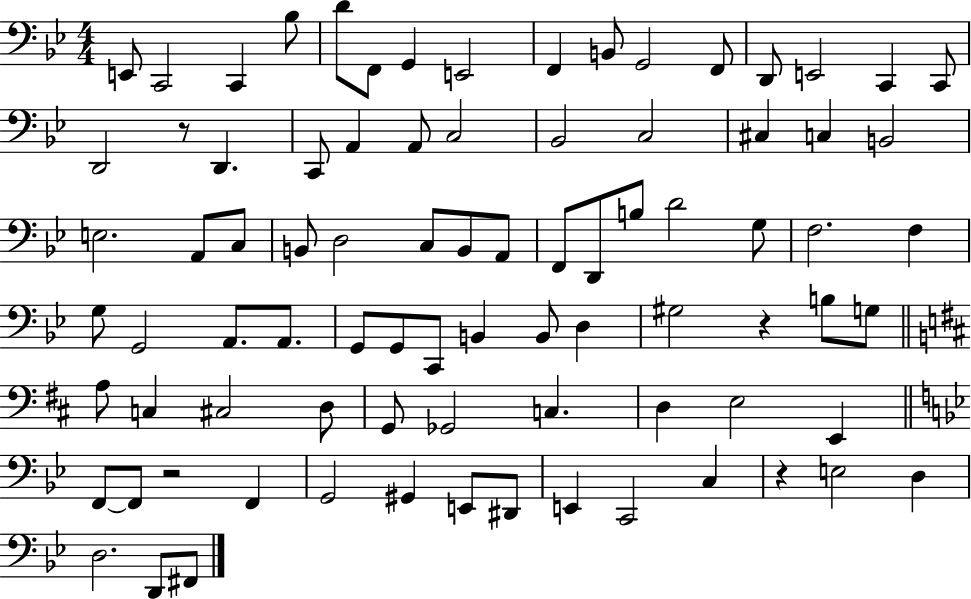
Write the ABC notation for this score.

X:1
T:
M:4/4
L:1/8
K:Bb clef=bass
=E,, C,,4 C,,2 B, | D F,, G,,2 =E,,4 | F,,2 =B,, G,,4 F,, | D,, =E,,4 C,,2 C,, |
D,,4 z D,,3 | C,, A,,2 A,, C,4 | B,,4 C,4 | ^C,2 =C,2 =B,,4 |
=E,6 A,, C, | =B,, D,4 C, =B,, A,, | F,, D,, =B, D4 G, | F,6 F,2 |
G, G,,4 A,,3/2 A,,3/2 | G,, G,, C,, =B,,2 =B,, D,2 | ^G,4 z2 =B, =G, ||
K:Bm clef=bass
A, =C,2 ^C,4 D, | G,, _G,,4 =C,3 | D,2 E,4 E,,2 ||
K:Gm clef=bass
F,,- F,, z4 F,,2 | G,,4 ^G,,2 =E,, ^D,, | =E,,2 C,,4 C,2 | z2 =E,4 D,2 |
D,6 D,, ^F,, |]